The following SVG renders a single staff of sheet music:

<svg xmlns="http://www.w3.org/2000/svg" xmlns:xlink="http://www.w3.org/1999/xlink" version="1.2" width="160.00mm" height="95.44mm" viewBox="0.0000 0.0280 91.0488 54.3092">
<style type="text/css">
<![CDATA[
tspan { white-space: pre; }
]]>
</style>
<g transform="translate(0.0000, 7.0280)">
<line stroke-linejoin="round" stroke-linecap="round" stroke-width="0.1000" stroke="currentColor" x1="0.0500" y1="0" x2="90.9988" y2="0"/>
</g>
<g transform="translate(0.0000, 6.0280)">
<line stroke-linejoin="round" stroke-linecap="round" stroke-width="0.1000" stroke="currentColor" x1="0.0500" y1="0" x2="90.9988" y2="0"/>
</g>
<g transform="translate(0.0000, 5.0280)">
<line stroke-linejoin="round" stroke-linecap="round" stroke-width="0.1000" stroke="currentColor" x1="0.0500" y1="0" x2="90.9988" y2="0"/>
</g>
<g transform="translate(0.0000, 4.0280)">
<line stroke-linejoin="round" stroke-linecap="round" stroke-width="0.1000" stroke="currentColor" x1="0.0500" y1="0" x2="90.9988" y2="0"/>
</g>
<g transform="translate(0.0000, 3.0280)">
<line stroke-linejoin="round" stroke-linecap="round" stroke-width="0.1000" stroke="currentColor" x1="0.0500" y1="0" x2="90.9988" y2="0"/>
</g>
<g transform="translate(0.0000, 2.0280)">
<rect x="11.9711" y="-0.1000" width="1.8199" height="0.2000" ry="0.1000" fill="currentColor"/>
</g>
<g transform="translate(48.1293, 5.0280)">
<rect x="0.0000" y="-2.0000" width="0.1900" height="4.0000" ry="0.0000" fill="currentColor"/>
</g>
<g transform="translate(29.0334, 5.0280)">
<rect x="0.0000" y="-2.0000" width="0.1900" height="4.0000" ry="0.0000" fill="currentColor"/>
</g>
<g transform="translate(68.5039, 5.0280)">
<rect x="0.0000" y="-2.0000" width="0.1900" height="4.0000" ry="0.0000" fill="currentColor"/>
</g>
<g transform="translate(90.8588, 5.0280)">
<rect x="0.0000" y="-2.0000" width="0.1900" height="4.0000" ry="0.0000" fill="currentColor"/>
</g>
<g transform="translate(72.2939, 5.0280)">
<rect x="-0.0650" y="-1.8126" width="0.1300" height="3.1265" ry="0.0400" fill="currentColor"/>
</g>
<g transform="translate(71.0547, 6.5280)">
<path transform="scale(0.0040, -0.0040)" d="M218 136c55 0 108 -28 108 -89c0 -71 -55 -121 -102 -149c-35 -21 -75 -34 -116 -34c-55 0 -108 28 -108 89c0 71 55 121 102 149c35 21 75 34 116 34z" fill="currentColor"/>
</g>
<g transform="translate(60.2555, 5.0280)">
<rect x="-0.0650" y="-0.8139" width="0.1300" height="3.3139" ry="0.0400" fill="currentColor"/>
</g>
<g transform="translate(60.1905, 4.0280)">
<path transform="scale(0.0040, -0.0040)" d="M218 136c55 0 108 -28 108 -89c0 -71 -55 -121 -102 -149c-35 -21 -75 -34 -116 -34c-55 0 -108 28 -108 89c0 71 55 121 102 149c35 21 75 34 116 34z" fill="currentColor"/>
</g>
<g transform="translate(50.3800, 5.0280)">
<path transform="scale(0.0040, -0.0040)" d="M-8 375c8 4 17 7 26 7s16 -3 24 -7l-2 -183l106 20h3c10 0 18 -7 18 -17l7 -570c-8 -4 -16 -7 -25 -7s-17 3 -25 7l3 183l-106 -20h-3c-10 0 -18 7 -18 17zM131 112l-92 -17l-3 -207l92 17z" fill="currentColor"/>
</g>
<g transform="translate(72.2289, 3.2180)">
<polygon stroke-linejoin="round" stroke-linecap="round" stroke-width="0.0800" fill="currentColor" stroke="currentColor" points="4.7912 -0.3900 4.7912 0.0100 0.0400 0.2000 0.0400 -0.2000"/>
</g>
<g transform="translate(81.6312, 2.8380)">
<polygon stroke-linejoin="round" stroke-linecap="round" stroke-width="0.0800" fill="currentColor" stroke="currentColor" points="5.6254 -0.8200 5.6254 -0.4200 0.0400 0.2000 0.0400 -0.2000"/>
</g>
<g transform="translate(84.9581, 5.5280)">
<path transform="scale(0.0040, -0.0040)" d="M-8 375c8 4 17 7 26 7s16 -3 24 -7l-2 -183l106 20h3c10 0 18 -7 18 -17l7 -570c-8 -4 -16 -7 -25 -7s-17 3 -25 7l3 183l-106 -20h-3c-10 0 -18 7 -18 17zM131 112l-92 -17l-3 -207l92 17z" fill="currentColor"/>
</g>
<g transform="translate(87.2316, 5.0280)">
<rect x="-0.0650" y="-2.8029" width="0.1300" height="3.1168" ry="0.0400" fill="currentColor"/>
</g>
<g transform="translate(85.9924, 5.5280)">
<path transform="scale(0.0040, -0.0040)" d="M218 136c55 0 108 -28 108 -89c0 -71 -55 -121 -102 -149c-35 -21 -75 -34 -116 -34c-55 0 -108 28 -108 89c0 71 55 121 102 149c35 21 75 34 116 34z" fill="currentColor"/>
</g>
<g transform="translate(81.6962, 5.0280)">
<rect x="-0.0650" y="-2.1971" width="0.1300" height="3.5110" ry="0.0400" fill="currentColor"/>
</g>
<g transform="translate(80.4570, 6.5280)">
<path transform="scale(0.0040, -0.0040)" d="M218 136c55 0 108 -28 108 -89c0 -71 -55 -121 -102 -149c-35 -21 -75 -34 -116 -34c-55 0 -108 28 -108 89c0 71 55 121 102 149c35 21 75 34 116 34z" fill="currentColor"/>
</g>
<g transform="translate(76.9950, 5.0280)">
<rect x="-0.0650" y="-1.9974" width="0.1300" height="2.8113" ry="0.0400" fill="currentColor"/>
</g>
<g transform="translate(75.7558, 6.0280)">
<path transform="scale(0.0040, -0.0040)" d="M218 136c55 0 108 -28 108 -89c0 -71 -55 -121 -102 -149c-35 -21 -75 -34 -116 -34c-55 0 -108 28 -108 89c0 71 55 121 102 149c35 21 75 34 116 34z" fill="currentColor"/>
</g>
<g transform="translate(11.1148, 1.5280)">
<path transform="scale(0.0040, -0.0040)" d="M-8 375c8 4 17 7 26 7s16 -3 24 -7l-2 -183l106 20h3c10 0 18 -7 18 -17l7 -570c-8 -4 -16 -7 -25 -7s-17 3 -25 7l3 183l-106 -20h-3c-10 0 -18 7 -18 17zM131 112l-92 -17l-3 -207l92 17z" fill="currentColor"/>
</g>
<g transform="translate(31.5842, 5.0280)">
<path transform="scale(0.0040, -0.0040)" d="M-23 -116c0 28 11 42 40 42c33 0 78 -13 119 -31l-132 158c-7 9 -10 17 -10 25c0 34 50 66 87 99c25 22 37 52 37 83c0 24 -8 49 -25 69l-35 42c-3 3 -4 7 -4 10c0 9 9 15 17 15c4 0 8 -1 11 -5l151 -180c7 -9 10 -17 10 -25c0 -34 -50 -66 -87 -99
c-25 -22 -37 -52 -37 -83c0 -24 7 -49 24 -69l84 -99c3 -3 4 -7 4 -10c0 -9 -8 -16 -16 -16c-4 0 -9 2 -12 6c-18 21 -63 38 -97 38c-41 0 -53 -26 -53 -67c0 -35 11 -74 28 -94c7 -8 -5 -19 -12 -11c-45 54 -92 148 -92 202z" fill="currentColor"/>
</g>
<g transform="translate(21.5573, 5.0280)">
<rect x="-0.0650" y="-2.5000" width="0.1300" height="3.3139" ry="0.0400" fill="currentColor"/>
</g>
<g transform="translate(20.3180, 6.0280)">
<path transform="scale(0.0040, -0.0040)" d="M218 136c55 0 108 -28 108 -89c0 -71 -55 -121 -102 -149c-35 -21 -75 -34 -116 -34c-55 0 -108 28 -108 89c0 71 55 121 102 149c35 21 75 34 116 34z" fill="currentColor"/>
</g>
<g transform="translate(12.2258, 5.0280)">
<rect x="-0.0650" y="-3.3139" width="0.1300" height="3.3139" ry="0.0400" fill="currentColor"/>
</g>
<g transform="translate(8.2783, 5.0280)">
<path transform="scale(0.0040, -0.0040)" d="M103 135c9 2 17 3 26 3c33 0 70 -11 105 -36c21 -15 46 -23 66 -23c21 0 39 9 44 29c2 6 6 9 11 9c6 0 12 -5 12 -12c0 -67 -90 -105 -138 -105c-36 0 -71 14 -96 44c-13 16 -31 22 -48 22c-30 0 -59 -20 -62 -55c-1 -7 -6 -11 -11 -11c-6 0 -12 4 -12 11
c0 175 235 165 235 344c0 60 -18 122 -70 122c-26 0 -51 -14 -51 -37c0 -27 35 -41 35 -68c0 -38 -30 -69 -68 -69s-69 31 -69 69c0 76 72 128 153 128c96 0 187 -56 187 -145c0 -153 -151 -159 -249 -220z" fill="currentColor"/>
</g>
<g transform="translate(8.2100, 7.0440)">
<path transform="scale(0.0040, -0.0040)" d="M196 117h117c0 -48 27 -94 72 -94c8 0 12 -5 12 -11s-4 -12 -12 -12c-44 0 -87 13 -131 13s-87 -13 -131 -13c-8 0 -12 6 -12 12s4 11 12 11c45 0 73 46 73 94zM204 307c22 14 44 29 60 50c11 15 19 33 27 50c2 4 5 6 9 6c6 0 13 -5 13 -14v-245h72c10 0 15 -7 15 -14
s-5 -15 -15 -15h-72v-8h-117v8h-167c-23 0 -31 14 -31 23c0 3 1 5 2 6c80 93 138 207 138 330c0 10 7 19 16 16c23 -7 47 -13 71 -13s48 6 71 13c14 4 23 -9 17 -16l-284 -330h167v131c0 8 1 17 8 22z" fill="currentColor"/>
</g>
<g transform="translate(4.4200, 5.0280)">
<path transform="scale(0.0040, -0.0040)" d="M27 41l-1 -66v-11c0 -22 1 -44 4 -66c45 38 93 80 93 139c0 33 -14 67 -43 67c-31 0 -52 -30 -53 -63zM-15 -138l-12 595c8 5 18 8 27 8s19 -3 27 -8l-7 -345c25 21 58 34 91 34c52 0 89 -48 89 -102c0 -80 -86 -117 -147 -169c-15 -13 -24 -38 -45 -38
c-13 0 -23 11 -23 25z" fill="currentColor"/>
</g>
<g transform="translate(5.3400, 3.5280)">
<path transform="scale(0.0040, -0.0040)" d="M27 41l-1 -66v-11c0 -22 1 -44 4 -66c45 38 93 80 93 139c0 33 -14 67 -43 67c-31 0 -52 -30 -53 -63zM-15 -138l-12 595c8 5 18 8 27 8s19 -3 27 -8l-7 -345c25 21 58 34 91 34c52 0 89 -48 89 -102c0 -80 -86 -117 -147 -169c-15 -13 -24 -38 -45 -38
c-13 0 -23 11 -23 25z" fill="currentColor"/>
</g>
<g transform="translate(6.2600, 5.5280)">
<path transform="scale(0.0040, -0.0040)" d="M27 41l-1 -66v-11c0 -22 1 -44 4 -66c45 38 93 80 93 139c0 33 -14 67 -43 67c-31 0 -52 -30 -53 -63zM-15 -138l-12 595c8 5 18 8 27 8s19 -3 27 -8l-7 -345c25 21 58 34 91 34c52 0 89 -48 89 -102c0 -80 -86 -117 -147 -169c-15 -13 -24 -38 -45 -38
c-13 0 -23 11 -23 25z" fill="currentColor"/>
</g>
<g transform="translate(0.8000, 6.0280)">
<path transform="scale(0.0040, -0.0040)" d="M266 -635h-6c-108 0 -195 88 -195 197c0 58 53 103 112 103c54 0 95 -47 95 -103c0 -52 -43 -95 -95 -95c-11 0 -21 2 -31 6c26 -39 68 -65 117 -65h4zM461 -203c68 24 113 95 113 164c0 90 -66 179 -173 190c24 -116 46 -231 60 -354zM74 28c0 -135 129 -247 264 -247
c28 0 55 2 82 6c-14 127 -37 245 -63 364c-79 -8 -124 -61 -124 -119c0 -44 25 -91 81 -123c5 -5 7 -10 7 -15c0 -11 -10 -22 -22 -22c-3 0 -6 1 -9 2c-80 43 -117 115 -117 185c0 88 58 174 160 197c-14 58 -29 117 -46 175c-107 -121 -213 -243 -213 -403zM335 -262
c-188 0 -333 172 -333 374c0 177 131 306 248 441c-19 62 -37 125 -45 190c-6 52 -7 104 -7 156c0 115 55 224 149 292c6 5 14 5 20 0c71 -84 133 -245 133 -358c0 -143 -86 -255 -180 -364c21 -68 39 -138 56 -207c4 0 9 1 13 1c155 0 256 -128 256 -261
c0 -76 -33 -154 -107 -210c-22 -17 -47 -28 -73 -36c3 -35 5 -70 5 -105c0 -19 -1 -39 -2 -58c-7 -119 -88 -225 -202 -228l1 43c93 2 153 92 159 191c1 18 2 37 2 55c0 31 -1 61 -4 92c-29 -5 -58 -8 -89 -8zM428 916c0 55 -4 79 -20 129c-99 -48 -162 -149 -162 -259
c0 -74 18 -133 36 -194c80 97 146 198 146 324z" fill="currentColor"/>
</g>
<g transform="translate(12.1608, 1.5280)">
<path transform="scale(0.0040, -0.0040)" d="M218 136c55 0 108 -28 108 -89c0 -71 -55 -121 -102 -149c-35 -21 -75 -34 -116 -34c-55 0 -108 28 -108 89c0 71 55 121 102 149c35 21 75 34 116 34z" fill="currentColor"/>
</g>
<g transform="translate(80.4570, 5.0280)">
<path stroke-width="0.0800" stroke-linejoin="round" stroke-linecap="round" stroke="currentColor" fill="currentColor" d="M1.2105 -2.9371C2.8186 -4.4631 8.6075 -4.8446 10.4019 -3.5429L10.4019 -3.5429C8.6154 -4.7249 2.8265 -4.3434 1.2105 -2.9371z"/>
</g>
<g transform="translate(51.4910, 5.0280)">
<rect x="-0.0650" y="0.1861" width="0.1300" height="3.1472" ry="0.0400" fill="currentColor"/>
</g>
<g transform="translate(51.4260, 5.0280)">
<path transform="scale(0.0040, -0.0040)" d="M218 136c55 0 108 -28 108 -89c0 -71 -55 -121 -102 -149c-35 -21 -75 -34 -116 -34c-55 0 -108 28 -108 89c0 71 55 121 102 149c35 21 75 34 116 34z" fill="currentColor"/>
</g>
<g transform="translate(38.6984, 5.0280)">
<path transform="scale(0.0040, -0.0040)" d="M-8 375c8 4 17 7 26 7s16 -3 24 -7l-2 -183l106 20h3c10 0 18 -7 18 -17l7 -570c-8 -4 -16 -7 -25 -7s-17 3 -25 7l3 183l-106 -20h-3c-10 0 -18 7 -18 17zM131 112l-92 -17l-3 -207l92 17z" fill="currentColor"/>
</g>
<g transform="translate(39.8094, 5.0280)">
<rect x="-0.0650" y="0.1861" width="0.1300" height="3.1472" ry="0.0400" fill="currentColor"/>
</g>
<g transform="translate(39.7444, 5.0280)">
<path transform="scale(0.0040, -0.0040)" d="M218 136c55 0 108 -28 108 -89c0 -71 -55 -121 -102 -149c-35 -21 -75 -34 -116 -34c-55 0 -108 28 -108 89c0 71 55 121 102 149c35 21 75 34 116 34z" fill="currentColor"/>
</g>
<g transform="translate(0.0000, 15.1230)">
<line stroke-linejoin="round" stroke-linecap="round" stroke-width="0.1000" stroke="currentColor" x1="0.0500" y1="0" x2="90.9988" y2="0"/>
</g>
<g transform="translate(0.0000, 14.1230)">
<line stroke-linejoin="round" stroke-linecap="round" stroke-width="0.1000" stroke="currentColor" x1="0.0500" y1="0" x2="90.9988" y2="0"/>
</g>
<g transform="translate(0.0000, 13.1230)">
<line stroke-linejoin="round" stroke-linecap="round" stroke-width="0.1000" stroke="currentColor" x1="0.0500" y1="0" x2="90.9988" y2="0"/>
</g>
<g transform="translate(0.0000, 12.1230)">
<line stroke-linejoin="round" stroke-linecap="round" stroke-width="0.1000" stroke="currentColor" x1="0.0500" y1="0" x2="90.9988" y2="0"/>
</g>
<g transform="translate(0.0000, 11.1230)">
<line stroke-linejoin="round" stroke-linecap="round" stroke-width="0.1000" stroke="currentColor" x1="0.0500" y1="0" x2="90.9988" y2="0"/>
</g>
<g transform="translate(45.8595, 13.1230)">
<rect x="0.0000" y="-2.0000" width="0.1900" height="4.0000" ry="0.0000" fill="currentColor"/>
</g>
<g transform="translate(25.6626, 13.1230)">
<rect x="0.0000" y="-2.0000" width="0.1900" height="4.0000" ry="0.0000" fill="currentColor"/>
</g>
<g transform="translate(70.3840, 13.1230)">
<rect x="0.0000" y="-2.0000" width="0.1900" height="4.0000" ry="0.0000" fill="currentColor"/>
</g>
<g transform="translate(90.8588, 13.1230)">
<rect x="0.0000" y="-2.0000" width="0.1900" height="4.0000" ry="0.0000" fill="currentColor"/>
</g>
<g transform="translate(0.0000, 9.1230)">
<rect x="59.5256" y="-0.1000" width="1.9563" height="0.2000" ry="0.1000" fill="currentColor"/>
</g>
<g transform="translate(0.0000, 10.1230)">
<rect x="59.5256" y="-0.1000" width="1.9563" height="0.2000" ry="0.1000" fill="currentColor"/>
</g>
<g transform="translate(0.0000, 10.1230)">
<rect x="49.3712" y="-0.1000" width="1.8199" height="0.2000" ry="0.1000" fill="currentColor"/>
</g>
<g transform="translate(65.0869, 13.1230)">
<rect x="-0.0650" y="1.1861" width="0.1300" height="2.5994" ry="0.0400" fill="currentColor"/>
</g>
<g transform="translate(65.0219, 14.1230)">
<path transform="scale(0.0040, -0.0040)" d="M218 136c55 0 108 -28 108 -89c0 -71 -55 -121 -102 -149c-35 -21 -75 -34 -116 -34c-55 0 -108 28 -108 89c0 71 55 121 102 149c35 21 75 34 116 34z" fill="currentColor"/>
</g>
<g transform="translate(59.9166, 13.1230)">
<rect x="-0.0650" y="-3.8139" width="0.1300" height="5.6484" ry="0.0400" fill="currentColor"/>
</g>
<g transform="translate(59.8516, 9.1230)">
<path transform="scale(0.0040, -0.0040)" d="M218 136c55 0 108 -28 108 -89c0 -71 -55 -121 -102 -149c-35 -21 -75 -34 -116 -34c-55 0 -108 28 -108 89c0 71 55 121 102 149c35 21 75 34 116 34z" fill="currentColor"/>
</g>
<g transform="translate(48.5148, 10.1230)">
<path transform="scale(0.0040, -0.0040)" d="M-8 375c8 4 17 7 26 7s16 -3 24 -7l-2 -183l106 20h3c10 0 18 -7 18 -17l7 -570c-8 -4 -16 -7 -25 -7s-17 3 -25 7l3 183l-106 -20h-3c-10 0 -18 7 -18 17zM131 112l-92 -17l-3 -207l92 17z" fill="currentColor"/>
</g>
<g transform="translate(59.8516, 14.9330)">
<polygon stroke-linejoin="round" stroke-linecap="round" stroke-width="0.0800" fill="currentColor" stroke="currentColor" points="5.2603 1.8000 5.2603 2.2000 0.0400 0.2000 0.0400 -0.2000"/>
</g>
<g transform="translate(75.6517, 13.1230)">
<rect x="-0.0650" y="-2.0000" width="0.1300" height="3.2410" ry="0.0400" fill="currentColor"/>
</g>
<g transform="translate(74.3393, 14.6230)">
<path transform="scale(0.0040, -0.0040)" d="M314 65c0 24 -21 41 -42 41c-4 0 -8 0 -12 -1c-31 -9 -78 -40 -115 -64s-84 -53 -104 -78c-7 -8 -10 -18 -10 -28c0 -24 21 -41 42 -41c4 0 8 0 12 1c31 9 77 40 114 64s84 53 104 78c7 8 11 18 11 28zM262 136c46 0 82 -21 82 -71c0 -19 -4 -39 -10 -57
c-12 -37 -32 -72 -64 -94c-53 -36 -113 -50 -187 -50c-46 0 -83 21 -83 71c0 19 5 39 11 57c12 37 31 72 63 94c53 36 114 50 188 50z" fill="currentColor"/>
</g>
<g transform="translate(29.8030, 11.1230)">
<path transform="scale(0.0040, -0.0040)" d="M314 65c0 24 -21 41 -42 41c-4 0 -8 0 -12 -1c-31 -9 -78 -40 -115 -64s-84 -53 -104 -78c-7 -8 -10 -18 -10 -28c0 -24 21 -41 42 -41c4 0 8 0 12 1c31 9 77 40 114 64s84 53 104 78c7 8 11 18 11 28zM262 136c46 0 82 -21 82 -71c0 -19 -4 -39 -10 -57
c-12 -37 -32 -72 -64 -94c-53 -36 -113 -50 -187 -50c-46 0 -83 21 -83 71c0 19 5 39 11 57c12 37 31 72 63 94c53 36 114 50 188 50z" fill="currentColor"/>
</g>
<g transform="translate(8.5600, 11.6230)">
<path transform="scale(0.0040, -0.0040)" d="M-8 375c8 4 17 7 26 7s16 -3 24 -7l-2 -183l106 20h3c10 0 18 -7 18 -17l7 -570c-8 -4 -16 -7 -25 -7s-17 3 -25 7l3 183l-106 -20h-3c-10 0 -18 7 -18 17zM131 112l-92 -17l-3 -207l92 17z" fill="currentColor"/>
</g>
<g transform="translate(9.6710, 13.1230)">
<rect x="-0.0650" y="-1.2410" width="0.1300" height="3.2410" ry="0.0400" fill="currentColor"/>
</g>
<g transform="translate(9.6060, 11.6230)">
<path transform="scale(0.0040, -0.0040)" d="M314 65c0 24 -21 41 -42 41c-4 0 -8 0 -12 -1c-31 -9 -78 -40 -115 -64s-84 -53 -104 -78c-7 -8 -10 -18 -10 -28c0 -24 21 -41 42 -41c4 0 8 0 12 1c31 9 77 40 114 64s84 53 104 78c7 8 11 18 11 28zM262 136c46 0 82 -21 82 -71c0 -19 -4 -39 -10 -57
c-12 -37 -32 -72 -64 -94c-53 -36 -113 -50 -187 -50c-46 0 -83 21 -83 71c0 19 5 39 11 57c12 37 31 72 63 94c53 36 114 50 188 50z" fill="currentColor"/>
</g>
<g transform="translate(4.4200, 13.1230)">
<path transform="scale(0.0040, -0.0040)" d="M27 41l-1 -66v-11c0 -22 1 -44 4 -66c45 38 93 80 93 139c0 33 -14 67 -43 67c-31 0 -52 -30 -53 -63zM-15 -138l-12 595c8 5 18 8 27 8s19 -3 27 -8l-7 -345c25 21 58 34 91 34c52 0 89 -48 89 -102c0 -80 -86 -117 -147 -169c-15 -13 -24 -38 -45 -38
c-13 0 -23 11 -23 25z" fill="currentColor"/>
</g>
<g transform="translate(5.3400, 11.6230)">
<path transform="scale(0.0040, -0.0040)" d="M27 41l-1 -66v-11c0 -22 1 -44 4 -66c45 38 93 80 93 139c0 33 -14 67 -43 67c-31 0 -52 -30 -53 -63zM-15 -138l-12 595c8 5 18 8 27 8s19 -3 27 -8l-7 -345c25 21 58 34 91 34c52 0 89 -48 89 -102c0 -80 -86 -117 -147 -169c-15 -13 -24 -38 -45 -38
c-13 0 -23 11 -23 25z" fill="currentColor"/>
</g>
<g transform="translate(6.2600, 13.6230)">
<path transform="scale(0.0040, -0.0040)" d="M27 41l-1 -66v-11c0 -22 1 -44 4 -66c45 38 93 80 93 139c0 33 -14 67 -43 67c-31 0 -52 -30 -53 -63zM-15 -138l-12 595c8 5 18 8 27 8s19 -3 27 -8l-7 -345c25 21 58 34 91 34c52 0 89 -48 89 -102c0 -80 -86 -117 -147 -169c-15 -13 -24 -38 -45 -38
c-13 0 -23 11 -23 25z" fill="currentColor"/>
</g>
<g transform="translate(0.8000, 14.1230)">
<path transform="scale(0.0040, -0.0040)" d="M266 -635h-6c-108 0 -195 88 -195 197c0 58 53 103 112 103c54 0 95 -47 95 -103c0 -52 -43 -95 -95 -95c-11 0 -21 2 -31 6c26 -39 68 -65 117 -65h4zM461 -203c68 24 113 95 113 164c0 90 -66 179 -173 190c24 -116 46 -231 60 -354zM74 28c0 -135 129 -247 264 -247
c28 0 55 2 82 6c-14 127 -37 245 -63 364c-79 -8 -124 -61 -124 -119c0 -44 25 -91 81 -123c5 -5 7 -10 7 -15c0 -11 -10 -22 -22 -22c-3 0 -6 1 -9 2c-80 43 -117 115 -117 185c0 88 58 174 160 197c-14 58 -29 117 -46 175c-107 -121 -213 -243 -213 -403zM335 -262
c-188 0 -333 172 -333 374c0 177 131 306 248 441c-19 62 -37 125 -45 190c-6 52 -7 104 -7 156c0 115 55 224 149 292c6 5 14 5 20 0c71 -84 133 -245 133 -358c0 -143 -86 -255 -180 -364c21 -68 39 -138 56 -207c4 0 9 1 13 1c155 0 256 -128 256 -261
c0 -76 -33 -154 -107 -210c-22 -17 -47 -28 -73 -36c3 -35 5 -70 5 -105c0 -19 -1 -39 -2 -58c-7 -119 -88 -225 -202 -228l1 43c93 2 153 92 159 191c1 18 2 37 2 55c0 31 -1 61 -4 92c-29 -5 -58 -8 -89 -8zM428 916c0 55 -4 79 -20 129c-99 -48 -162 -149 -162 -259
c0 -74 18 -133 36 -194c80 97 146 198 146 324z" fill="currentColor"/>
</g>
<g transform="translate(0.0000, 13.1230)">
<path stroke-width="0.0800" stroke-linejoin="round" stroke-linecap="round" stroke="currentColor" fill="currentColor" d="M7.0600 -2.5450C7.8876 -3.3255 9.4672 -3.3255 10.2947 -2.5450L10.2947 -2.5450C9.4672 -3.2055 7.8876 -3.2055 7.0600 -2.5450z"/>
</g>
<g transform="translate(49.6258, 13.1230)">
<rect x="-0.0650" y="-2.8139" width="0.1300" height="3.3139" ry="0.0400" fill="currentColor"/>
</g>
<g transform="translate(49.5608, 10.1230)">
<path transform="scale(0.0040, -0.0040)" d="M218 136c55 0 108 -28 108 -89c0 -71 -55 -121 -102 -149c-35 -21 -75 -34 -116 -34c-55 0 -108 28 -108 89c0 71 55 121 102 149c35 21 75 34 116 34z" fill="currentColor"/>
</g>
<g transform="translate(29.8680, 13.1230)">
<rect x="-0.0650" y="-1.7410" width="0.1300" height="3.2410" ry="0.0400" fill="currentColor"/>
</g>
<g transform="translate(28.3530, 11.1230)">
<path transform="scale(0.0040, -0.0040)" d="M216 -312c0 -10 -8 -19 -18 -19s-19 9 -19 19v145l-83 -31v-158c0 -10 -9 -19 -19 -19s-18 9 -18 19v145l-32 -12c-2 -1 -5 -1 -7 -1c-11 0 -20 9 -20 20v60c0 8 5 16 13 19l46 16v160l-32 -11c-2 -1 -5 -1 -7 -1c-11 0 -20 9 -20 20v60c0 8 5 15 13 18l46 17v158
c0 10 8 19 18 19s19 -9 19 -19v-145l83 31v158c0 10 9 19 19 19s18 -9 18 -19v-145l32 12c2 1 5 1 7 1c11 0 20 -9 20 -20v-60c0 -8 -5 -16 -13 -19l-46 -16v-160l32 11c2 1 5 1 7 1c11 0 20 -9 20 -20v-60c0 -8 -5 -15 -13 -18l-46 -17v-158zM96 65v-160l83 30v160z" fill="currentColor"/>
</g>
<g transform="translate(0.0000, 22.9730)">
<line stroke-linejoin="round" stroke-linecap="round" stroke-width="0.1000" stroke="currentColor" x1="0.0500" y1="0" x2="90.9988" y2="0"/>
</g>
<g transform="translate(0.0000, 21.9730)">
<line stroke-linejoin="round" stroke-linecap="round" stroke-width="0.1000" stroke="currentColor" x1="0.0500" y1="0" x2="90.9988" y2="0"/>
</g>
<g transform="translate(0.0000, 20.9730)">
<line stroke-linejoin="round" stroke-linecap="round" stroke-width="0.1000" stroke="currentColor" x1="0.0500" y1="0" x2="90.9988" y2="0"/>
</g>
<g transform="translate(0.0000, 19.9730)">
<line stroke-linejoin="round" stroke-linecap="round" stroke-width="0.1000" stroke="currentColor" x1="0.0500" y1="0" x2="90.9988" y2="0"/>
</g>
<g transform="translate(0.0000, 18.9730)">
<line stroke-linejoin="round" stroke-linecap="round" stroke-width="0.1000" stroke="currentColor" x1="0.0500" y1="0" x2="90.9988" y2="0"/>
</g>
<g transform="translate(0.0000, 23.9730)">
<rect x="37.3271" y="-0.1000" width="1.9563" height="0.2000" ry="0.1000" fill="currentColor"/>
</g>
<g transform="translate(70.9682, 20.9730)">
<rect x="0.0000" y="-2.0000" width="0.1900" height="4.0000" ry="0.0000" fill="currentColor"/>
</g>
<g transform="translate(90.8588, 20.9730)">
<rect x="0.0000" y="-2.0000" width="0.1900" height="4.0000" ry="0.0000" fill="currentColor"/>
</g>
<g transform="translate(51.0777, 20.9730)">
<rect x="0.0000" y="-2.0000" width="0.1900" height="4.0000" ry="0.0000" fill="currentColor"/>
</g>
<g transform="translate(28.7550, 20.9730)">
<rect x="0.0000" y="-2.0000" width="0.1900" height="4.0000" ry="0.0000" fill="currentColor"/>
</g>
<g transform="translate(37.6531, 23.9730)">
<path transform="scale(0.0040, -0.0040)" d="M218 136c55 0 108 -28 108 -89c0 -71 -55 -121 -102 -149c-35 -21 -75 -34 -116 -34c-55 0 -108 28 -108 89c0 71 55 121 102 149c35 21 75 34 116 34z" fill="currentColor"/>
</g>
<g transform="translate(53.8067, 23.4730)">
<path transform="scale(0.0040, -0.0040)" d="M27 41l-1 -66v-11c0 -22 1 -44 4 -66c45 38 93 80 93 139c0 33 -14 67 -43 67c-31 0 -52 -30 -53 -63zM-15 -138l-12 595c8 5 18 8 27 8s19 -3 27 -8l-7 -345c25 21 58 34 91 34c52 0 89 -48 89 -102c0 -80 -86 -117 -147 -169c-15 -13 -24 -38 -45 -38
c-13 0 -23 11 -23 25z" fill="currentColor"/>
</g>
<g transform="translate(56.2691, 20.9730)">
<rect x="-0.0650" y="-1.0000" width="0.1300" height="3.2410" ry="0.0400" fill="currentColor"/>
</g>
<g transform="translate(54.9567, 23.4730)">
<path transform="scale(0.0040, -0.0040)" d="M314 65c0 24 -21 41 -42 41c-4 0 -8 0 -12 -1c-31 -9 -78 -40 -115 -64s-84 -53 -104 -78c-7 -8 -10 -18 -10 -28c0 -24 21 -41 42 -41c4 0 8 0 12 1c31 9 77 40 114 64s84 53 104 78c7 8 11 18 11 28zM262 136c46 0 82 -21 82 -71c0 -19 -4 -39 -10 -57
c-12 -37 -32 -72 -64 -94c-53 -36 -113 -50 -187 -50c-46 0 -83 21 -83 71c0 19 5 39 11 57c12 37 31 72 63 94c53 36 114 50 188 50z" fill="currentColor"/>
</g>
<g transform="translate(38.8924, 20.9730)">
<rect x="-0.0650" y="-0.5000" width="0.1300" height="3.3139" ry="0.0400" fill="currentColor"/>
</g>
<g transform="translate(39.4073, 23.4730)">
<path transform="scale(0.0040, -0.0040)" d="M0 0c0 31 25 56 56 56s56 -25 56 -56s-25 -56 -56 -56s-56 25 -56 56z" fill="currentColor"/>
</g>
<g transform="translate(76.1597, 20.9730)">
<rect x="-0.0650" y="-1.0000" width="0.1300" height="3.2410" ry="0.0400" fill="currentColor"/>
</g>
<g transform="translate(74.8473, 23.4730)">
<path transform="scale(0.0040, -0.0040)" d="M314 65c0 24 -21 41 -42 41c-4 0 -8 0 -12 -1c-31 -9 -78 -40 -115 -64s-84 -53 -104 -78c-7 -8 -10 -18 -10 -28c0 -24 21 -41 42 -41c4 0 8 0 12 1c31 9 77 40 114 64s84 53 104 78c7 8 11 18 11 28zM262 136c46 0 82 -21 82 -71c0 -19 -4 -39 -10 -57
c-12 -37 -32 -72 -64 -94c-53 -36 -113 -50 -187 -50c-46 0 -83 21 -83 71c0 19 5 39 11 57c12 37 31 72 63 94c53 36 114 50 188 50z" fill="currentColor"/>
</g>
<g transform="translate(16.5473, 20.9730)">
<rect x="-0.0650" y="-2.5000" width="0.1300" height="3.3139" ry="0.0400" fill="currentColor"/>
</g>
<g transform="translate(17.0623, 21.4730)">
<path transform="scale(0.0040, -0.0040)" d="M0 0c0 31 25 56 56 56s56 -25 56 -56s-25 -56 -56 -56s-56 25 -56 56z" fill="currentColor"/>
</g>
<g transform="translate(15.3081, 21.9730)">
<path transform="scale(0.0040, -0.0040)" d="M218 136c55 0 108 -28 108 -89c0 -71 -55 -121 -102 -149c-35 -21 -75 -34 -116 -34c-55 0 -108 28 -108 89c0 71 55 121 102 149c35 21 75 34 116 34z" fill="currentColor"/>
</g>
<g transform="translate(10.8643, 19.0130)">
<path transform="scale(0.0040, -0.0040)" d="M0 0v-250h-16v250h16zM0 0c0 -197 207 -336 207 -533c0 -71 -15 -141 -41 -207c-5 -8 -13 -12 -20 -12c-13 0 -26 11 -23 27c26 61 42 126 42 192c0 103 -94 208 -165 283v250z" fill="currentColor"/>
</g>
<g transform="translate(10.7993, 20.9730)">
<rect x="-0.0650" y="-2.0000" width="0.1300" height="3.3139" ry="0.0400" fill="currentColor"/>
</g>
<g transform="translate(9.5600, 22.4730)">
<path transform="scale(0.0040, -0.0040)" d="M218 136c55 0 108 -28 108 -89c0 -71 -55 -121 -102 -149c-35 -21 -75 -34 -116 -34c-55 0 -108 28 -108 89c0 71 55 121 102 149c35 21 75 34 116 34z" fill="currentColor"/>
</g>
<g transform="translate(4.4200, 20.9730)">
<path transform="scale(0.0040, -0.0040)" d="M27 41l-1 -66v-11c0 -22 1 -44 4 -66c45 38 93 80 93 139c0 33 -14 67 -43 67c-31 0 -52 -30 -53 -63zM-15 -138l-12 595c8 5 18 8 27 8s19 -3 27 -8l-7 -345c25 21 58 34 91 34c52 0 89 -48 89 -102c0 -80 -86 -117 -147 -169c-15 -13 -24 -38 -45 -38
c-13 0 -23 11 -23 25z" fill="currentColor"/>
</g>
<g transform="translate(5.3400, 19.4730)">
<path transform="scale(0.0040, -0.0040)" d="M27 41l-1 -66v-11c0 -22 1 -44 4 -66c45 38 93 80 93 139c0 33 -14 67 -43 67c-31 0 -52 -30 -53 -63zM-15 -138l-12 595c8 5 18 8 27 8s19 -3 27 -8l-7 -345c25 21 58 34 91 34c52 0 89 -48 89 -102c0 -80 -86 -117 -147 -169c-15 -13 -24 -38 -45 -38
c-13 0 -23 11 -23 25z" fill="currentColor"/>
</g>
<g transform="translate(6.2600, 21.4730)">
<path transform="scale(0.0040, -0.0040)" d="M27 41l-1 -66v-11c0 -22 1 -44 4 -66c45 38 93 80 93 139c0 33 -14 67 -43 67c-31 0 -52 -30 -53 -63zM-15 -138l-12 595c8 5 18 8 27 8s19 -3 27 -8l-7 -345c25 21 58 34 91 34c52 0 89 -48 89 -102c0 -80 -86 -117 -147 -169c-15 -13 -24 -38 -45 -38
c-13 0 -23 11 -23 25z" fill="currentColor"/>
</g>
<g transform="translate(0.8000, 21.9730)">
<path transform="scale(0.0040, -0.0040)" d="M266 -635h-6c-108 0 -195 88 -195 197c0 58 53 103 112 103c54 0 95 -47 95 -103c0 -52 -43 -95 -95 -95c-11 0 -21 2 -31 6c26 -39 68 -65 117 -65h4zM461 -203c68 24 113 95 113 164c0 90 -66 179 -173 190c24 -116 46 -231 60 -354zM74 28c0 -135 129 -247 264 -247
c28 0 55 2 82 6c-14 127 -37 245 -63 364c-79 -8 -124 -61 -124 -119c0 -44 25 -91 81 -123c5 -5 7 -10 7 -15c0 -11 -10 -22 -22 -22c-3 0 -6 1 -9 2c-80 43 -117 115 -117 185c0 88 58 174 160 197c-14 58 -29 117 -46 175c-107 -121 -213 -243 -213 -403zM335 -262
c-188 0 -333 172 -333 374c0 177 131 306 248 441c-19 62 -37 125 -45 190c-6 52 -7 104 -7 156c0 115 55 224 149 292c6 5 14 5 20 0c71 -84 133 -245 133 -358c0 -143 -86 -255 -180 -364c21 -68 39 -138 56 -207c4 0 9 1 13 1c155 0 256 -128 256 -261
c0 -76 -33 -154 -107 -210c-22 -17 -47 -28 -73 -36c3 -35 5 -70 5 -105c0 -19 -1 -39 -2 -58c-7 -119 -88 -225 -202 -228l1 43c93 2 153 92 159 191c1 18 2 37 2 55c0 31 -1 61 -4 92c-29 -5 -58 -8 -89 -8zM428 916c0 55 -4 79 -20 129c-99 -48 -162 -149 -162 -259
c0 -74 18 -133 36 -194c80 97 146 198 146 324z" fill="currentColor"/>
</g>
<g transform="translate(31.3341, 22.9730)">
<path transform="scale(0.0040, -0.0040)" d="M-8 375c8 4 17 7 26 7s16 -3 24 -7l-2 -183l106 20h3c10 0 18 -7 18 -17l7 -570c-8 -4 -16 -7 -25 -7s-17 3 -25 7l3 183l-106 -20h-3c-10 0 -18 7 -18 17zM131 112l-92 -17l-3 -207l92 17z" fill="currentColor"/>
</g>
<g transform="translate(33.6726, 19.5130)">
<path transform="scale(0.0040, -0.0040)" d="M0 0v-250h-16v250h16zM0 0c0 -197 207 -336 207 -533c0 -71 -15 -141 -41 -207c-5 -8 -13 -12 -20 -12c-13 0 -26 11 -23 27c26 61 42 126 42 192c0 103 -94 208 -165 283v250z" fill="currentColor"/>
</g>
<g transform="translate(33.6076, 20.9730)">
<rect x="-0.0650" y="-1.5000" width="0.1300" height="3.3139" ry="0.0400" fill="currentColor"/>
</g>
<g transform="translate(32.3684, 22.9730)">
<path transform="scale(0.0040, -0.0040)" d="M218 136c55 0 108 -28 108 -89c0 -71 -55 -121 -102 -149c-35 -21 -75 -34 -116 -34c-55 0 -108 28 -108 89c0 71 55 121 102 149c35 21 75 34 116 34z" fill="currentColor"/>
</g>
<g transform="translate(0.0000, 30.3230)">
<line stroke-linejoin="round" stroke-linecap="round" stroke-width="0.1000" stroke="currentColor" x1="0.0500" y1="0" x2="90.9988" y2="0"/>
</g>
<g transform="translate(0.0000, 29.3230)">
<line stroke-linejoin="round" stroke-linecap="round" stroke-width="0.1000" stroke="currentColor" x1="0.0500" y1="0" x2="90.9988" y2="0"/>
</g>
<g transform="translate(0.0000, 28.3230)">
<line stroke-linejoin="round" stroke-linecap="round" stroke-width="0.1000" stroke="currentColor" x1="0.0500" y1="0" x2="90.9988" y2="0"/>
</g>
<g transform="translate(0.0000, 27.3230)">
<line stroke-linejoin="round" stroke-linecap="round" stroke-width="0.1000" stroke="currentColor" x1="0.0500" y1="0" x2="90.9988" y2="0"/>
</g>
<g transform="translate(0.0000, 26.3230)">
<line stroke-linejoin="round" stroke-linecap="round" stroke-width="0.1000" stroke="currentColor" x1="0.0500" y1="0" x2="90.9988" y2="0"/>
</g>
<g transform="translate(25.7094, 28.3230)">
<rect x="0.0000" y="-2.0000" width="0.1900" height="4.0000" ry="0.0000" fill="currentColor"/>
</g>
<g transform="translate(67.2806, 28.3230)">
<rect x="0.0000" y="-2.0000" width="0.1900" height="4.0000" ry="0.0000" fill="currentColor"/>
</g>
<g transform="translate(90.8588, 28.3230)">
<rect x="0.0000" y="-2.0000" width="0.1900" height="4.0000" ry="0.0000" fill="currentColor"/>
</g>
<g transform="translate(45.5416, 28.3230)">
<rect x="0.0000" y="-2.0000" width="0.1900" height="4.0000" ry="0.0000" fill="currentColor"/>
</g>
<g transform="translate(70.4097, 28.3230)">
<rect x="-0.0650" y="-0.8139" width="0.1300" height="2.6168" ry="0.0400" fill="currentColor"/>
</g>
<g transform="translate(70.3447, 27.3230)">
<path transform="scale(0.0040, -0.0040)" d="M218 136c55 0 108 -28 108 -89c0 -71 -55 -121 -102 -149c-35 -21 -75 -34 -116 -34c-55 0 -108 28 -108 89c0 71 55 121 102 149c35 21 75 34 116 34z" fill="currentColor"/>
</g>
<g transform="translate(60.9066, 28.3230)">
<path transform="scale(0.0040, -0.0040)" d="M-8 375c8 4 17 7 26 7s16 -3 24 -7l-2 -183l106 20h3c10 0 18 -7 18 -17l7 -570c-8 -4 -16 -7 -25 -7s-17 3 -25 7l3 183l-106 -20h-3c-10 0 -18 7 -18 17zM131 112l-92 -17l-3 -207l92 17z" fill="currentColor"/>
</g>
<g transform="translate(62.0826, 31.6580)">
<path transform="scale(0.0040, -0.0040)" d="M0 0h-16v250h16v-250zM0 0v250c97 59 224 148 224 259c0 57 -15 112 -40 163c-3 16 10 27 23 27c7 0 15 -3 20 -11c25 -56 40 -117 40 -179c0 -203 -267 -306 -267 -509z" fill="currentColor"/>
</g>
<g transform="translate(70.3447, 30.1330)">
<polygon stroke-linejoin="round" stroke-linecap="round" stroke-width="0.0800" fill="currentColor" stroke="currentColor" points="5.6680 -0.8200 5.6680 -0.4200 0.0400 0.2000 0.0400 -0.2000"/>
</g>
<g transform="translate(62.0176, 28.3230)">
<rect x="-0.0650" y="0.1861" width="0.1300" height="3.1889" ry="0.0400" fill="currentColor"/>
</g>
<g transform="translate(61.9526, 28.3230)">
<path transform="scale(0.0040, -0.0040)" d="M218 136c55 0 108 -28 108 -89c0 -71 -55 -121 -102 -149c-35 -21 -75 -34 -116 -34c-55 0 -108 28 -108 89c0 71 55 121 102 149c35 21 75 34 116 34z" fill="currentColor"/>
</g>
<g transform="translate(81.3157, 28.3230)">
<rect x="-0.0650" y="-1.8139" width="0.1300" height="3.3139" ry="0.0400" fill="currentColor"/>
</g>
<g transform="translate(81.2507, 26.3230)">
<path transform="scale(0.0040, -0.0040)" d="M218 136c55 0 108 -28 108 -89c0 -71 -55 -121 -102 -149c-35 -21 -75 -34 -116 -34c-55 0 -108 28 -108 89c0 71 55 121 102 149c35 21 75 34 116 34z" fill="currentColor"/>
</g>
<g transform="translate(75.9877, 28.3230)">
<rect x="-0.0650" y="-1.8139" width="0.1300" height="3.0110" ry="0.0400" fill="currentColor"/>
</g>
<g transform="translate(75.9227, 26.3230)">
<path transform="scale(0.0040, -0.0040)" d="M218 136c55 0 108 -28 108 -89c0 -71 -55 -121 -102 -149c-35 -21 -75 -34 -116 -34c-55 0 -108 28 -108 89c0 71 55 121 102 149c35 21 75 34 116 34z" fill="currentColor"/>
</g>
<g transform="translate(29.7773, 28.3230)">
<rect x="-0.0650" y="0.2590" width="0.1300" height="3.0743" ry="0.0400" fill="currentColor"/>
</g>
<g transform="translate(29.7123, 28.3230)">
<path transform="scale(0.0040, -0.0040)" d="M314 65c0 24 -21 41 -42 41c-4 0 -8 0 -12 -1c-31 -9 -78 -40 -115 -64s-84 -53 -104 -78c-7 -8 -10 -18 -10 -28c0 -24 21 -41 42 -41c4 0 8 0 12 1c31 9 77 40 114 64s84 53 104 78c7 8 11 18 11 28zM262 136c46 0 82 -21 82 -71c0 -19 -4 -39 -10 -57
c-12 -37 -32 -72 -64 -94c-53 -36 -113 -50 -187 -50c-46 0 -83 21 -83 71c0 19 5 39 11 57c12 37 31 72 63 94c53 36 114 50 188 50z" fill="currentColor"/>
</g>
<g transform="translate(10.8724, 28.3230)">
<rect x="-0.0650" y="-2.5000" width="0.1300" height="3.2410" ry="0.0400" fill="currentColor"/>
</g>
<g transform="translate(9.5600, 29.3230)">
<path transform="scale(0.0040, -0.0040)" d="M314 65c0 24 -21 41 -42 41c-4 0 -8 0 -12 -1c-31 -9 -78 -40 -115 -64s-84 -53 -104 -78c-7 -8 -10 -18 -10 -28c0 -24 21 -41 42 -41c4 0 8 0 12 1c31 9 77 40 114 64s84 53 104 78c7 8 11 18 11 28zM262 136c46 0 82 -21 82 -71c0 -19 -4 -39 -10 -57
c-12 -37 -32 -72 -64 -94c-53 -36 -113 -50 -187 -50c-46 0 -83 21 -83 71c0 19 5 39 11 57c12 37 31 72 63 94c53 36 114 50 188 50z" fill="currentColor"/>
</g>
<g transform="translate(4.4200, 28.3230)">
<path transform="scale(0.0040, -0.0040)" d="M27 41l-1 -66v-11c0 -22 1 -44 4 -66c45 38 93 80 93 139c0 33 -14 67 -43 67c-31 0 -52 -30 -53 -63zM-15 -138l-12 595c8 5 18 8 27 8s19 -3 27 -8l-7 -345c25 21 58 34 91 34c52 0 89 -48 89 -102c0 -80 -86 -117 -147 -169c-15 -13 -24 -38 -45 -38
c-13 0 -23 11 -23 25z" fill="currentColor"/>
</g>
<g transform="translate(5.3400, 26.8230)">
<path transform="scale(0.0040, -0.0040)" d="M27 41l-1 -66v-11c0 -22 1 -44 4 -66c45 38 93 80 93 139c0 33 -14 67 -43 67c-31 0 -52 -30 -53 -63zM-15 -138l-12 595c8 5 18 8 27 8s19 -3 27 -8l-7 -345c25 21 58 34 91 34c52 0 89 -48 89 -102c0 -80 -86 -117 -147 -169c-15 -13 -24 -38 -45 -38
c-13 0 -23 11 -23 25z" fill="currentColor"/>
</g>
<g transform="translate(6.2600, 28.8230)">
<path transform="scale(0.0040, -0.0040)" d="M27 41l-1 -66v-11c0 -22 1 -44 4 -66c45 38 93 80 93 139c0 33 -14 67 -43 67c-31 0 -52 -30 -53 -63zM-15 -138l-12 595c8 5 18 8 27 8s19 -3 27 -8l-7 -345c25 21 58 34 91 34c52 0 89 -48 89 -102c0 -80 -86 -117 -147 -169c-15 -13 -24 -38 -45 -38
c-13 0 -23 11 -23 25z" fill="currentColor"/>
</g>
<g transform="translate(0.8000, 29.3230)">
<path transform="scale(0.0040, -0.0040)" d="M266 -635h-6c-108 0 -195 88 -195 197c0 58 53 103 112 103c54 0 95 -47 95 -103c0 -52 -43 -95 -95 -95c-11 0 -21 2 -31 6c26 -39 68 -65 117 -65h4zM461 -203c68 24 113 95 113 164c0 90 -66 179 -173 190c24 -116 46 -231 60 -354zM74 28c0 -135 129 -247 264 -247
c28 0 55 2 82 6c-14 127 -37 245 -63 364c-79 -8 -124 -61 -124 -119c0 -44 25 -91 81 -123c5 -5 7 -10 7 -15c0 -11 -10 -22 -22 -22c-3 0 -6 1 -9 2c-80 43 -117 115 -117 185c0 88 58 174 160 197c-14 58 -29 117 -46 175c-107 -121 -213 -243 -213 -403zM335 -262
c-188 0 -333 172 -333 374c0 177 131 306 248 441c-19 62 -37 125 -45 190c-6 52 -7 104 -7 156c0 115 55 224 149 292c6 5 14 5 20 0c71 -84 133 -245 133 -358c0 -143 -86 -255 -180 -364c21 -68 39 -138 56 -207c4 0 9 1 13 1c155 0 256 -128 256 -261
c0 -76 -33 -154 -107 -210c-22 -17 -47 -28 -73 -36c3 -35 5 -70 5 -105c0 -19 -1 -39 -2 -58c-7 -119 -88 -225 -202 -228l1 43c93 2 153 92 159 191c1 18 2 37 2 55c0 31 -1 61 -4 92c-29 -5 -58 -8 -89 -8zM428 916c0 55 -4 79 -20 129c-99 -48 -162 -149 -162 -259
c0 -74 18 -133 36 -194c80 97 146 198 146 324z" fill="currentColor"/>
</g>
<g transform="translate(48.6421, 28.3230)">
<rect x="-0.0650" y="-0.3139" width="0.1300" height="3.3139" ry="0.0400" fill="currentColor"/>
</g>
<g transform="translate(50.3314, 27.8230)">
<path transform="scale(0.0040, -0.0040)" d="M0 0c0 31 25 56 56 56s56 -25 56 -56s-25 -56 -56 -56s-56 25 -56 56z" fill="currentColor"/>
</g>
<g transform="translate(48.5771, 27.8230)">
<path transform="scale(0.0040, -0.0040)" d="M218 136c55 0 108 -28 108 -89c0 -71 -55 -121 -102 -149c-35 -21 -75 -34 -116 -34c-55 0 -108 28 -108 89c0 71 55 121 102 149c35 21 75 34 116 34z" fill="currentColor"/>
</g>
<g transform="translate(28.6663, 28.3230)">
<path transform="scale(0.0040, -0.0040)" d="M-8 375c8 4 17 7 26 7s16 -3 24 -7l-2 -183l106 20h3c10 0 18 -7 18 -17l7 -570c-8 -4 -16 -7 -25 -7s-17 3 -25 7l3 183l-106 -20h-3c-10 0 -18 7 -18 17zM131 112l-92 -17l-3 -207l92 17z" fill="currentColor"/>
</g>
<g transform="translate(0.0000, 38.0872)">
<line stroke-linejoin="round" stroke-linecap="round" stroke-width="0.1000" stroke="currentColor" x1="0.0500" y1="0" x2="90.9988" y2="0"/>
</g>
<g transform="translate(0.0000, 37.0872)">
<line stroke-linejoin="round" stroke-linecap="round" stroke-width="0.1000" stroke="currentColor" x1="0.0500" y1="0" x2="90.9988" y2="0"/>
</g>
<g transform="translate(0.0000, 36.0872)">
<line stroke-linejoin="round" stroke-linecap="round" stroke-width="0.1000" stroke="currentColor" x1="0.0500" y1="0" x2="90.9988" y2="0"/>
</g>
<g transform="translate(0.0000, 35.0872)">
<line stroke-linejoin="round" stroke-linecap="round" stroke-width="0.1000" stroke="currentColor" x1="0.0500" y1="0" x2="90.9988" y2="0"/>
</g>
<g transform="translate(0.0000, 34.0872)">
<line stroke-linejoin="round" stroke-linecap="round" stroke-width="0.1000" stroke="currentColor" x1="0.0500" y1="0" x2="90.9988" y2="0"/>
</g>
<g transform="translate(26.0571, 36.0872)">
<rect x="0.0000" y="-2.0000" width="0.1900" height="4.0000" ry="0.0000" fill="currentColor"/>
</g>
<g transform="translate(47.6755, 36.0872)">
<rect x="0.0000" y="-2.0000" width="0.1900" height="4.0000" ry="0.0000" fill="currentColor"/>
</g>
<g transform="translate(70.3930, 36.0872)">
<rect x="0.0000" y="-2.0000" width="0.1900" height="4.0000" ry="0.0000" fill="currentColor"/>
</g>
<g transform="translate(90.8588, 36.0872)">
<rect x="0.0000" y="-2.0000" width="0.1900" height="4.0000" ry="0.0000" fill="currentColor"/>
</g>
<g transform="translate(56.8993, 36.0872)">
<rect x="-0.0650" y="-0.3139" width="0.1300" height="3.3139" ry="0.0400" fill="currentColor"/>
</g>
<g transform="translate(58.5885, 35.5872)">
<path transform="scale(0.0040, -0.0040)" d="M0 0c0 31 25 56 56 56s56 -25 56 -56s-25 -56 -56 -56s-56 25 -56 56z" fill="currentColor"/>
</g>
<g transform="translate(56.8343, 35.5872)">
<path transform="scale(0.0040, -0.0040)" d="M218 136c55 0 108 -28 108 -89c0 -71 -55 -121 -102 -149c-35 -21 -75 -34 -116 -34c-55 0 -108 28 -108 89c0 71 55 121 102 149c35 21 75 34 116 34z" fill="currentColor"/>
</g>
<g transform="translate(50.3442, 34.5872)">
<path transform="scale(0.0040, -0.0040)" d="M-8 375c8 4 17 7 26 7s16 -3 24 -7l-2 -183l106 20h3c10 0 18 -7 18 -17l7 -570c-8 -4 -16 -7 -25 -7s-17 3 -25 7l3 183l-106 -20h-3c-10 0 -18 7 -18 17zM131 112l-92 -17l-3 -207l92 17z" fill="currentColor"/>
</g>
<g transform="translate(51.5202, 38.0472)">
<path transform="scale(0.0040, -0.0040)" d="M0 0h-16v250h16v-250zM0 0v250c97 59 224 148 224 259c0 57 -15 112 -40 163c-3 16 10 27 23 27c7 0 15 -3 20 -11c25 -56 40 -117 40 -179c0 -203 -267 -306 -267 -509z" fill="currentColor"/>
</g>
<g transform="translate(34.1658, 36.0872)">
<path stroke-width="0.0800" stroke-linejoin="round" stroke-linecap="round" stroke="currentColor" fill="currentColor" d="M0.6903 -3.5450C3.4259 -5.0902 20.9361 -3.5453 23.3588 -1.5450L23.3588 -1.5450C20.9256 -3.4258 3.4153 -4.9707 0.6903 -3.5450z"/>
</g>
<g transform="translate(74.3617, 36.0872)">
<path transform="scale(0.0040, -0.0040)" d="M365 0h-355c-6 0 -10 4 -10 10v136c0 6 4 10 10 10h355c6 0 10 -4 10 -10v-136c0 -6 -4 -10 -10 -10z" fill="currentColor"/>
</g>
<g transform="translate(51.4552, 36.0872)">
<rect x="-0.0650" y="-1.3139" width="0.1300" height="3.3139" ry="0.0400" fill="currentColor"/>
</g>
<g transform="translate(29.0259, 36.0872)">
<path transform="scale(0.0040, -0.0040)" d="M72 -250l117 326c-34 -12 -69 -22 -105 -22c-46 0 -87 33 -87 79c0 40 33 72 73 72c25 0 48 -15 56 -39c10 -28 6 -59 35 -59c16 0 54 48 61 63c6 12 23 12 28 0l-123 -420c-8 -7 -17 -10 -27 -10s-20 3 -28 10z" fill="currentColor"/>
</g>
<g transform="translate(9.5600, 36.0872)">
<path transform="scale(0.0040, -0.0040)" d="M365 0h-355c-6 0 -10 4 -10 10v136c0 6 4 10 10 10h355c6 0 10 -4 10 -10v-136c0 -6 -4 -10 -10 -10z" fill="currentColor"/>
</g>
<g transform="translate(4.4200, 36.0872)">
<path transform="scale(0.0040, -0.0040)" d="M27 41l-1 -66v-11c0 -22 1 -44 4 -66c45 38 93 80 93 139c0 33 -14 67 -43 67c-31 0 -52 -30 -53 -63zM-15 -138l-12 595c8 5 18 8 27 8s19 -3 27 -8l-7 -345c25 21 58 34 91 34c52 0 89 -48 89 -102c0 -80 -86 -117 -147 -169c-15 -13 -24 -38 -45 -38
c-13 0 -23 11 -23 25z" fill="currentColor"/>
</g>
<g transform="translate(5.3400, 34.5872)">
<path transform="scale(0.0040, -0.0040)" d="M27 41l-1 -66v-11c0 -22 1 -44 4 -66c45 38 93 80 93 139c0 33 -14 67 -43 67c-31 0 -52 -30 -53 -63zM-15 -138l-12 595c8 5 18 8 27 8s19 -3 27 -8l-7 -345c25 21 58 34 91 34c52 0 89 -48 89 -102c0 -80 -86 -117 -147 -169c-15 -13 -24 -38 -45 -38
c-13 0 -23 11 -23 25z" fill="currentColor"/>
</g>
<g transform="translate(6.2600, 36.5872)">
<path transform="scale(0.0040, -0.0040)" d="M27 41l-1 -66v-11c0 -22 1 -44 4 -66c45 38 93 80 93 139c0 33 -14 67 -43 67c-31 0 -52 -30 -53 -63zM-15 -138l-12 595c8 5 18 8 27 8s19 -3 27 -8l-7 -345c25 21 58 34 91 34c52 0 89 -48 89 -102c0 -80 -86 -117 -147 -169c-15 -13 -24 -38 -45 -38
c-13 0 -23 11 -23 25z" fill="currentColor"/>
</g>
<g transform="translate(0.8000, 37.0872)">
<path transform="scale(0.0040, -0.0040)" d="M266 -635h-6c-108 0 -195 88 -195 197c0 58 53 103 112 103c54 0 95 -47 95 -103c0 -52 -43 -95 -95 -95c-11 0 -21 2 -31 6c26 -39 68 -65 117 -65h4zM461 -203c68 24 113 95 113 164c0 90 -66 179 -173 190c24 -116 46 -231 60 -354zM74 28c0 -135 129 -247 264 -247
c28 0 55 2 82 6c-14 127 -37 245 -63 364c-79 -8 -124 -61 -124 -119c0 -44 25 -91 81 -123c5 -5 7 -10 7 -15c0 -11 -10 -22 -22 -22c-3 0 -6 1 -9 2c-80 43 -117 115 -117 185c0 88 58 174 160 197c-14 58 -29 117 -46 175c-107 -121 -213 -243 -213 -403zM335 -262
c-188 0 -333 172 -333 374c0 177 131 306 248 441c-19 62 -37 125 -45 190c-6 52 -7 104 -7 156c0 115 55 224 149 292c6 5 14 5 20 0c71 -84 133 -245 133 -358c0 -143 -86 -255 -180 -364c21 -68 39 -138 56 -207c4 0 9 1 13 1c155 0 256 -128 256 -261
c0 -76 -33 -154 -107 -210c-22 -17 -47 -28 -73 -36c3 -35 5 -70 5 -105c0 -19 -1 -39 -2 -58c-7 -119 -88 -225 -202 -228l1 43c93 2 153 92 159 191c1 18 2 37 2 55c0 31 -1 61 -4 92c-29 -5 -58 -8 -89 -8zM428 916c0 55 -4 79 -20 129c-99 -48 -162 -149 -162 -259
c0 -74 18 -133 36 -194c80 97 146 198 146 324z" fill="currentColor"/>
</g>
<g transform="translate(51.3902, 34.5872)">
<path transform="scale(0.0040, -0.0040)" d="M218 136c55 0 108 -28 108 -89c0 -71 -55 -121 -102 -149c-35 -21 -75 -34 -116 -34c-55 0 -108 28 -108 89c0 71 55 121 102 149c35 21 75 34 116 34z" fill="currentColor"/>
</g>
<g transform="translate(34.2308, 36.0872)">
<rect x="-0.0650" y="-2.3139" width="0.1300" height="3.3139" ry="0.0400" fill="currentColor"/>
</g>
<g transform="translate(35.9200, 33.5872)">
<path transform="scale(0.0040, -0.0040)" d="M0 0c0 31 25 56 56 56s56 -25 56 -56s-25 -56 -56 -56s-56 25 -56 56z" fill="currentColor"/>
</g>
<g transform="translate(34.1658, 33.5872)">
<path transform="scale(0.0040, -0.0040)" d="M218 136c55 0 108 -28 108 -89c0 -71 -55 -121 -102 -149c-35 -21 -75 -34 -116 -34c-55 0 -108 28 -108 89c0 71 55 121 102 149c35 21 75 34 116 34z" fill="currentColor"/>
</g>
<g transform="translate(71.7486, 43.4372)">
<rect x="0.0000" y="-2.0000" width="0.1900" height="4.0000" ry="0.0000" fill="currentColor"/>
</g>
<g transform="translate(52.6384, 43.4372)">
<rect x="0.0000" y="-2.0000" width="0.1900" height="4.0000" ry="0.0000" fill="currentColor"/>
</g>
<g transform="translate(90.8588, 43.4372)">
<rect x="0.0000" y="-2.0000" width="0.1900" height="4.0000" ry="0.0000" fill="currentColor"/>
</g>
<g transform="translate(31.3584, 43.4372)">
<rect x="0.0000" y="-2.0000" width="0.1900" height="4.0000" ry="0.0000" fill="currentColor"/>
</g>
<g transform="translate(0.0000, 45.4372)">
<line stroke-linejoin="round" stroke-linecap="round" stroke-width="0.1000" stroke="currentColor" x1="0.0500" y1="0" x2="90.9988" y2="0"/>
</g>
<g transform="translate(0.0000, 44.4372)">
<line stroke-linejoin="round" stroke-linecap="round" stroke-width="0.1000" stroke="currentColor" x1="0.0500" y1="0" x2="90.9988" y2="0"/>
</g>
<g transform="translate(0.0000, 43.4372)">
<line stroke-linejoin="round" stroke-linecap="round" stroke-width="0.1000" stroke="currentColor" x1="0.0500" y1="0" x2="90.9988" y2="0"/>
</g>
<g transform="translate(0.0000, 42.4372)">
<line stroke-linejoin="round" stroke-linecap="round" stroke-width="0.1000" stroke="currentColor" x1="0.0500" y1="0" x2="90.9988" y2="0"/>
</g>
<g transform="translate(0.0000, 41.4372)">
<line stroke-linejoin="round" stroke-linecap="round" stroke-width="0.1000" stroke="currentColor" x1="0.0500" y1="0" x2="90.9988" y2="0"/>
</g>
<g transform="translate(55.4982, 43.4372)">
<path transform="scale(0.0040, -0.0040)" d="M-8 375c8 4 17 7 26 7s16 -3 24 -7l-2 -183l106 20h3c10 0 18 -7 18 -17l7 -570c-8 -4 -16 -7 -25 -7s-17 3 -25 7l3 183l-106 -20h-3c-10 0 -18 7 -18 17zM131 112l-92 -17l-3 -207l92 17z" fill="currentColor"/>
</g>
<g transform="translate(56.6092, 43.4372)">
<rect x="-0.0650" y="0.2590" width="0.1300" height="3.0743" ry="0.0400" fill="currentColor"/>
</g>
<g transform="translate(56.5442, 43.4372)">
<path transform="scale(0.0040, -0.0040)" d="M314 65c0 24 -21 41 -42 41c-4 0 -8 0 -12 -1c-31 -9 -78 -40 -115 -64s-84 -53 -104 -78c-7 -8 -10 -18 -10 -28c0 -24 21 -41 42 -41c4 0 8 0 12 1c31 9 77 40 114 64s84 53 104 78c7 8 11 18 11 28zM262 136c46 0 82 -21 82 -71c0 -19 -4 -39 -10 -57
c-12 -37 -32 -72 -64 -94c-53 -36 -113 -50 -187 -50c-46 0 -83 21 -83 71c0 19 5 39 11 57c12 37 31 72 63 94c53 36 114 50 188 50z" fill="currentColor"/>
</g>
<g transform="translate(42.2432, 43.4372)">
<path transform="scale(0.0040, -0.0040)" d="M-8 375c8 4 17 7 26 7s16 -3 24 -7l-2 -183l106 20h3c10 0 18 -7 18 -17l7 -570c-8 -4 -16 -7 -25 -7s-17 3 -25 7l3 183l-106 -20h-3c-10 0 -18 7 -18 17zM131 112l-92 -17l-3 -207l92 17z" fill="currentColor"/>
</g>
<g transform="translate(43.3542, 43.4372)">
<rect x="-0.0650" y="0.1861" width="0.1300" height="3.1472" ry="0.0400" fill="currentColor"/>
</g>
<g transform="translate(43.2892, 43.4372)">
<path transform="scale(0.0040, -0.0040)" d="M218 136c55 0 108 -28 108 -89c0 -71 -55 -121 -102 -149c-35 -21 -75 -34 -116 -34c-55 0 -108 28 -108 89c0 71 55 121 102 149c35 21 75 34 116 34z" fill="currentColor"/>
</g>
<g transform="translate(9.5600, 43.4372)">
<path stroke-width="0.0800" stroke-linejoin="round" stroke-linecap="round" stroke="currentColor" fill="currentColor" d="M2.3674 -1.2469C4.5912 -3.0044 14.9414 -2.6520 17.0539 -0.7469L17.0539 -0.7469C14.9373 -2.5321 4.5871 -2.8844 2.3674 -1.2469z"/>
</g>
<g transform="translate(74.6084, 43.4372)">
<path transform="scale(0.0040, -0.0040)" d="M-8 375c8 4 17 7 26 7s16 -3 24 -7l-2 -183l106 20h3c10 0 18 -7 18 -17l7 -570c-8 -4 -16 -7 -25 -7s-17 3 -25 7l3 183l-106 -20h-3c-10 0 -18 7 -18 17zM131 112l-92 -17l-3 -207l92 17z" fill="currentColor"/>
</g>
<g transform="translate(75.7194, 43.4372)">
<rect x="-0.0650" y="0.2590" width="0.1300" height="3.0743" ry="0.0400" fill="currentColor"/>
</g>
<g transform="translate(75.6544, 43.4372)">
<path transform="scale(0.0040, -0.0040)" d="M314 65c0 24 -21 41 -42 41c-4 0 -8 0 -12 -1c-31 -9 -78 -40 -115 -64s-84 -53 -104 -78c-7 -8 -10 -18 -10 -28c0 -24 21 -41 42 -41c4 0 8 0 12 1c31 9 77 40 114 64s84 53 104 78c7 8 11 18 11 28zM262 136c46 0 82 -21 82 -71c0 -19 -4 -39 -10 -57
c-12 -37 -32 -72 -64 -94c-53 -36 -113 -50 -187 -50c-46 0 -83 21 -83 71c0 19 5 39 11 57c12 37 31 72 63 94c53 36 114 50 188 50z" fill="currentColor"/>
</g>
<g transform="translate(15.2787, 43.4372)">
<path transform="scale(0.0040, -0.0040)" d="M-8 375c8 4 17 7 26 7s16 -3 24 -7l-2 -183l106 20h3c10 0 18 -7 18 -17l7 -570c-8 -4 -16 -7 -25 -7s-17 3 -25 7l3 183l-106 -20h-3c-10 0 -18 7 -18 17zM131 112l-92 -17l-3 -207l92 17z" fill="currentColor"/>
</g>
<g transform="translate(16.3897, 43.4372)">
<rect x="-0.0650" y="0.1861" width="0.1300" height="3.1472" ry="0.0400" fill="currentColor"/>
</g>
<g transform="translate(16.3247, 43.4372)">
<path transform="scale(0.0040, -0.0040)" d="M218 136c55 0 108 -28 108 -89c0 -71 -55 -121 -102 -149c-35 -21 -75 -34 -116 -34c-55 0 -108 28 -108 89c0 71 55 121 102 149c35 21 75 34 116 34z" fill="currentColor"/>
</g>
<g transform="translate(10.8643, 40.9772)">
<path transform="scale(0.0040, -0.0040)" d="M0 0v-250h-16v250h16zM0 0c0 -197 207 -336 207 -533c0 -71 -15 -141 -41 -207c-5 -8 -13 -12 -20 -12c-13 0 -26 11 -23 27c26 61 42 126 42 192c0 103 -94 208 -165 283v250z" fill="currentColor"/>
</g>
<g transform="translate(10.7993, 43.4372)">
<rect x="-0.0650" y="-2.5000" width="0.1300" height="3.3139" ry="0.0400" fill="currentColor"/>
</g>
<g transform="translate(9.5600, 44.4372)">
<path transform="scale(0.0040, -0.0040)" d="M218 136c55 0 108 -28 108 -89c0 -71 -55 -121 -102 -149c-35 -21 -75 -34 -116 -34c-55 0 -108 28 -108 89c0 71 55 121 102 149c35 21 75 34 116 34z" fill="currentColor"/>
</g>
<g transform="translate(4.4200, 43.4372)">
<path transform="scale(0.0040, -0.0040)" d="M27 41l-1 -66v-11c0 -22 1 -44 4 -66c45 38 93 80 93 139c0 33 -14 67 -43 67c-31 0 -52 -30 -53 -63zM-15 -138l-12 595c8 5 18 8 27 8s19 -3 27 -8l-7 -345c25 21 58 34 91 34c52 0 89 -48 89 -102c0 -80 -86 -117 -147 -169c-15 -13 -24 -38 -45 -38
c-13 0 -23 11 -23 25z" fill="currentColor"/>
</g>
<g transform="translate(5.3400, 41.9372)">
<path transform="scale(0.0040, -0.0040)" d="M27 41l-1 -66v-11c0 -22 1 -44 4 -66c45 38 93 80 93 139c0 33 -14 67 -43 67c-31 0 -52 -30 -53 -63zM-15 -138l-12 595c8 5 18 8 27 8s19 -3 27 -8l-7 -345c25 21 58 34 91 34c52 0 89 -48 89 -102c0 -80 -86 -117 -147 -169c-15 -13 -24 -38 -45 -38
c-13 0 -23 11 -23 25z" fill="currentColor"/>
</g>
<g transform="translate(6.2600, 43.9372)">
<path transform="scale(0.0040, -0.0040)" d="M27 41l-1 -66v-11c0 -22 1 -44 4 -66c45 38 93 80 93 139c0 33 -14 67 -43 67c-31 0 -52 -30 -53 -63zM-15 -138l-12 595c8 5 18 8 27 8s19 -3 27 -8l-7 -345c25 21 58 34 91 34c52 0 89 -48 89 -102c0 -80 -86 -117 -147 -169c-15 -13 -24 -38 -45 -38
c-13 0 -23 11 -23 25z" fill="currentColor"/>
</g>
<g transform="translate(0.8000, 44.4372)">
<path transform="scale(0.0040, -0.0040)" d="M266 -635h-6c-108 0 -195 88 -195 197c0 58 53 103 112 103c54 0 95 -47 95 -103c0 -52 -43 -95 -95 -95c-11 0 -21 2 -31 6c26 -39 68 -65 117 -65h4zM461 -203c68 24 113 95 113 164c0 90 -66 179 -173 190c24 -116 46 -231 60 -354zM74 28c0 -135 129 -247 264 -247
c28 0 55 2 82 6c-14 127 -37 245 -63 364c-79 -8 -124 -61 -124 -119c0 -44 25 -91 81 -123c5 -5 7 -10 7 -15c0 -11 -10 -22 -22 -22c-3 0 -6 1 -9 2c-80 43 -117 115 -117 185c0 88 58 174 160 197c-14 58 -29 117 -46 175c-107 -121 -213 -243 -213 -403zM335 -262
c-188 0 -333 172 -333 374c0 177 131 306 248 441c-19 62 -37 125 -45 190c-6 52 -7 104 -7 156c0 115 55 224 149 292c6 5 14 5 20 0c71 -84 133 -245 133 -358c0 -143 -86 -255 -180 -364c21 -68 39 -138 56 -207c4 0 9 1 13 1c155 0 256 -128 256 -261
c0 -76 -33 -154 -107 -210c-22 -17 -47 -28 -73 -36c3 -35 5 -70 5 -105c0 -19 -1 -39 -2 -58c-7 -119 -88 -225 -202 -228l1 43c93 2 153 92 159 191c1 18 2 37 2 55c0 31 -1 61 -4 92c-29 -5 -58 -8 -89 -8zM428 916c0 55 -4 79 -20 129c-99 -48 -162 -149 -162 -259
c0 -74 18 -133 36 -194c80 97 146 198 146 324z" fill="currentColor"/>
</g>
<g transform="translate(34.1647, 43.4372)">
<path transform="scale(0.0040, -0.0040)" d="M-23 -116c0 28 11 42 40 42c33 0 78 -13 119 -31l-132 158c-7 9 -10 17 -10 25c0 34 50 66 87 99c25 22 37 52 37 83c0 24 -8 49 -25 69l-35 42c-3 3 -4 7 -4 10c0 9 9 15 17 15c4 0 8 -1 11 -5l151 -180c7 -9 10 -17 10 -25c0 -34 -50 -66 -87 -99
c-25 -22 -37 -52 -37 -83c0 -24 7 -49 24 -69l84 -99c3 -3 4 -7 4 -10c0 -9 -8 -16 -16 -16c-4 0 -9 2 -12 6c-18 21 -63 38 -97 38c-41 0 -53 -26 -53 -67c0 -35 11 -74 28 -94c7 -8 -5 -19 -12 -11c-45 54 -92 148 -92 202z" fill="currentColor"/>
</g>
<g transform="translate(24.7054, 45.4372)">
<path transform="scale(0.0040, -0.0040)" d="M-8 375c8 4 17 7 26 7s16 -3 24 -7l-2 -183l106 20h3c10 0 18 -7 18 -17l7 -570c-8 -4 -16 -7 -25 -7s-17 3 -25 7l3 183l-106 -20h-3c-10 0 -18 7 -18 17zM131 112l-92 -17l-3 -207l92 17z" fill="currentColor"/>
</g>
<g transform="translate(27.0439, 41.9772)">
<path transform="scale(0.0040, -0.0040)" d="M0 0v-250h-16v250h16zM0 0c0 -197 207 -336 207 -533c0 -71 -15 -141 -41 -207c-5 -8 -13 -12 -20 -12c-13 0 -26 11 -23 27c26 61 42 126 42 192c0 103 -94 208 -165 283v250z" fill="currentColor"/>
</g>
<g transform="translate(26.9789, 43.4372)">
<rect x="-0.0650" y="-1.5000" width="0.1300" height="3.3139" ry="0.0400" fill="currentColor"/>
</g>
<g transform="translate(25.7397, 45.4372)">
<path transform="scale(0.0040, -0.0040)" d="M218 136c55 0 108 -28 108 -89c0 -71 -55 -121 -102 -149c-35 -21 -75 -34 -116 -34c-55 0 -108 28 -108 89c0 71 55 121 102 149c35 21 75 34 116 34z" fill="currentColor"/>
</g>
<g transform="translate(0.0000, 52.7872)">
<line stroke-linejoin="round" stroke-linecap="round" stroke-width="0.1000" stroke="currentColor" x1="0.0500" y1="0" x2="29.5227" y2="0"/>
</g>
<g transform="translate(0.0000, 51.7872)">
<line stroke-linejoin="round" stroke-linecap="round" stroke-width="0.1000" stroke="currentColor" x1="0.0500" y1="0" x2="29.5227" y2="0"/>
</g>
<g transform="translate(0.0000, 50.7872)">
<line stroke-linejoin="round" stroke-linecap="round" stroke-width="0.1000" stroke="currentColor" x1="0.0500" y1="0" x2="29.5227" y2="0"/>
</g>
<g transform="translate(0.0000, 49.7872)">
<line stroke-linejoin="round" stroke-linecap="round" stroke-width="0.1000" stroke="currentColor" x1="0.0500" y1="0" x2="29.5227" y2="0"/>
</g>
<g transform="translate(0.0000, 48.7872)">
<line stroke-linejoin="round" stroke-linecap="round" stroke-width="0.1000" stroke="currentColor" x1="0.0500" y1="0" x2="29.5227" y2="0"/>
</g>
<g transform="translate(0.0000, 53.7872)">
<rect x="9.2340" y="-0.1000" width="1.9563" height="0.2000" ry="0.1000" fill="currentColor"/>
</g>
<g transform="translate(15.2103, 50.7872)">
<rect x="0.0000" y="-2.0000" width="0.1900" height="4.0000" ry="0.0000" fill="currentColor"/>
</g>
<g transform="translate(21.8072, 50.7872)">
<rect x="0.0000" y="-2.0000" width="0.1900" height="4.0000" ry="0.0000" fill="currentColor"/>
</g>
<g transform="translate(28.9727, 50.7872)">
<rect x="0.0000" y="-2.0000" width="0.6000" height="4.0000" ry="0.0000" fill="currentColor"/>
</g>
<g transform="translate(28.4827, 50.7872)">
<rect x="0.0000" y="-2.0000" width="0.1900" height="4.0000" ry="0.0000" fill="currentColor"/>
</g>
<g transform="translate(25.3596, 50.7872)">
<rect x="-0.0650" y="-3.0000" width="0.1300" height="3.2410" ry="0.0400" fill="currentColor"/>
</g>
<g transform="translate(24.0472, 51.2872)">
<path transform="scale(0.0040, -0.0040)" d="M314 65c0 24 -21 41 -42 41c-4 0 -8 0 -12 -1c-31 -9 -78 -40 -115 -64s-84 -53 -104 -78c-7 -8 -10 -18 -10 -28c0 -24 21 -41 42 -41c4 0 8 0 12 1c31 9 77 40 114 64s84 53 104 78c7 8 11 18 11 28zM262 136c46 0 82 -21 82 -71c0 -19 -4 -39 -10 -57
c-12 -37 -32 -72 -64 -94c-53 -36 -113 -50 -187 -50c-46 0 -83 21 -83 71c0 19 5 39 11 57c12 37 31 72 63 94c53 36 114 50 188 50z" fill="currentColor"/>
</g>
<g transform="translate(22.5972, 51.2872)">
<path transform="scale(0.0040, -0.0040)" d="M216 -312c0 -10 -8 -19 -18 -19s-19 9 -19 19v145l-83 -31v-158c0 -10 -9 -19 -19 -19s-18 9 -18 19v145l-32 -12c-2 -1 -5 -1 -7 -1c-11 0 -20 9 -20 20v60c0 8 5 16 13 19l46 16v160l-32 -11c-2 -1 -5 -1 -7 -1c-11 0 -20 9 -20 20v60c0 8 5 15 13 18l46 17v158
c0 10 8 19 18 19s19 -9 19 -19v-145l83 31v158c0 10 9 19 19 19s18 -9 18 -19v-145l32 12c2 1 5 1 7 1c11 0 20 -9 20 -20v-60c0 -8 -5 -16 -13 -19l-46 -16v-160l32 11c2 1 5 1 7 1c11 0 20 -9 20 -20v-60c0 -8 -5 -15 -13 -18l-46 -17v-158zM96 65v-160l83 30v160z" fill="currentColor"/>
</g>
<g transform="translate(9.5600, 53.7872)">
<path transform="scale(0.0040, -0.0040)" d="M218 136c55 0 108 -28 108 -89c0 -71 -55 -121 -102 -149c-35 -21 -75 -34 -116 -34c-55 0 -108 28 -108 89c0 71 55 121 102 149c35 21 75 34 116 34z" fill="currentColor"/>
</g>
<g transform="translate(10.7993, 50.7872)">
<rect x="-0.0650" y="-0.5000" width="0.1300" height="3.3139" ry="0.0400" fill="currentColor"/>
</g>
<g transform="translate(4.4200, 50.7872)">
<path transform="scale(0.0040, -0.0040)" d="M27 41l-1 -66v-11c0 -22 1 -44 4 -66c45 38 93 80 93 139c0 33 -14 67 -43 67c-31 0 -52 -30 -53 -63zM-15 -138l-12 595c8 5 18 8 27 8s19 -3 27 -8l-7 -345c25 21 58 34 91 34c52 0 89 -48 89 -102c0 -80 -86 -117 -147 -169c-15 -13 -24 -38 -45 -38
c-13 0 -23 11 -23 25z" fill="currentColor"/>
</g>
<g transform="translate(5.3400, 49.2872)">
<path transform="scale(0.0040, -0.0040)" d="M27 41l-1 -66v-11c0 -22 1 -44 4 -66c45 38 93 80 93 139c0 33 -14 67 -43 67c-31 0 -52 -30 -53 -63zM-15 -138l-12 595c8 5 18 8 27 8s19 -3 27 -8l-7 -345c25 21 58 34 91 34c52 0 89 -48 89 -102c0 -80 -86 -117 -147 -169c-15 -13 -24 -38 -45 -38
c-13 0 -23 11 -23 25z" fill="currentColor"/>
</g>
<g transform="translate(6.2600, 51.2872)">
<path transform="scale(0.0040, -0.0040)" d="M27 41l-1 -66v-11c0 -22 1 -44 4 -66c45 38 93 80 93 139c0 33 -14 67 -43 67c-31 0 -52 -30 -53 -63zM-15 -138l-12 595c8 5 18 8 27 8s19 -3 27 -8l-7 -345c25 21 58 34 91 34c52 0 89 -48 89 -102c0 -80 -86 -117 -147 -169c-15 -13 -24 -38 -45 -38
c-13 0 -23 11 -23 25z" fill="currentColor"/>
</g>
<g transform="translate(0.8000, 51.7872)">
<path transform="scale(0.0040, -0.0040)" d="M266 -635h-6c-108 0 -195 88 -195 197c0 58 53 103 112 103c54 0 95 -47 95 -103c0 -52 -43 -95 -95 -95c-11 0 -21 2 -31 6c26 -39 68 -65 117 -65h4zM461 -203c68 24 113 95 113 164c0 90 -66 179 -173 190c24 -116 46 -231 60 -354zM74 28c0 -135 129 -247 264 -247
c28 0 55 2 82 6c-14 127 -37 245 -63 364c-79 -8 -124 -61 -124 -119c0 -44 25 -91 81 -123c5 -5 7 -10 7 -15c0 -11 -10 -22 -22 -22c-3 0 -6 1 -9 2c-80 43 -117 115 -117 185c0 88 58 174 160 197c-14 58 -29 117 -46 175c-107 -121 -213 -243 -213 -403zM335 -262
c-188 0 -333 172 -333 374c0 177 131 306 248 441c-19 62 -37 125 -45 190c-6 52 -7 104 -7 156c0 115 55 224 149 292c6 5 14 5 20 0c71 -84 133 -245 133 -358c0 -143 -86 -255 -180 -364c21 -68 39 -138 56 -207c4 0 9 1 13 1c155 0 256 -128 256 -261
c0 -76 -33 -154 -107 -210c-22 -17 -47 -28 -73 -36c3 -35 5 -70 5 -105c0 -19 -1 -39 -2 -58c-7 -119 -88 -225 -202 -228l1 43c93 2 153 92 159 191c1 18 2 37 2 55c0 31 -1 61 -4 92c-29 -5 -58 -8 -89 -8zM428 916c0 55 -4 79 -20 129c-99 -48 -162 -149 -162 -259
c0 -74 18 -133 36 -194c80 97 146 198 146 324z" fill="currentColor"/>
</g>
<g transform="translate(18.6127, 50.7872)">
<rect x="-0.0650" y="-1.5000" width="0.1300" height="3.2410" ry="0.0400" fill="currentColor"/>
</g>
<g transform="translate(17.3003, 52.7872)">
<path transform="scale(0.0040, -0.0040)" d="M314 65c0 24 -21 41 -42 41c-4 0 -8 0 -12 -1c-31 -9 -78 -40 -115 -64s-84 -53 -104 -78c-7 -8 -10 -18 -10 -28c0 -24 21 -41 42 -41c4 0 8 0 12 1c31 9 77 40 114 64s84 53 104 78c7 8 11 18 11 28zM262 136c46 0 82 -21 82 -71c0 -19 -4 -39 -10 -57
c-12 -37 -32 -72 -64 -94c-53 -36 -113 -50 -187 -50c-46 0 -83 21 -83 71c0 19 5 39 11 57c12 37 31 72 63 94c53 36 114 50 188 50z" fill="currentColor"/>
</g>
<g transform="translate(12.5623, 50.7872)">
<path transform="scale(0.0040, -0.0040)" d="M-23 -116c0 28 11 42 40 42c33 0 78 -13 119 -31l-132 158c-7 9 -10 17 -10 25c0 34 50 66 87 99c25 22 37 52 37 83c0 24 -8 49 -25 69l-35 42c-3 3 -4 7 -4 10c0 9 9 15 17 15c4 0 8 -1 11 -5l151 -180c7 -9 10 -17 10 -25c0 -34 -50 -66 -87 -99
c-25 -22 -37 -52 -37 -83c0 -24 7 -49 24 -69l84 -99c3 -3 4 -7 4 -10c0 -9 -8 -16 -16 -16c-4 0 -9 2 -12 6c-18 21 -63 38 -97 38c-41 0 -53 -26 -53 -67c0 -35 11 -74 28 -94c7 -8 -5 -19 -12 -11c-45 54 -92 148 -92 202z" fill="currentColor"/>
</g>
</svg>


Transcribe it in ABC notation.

X:1
T:
M:2/4
L:1/8
K:Eb
=b2 G2 | z2 =B2 | =B2 d2 | F G (F =A |
=e4) | ^f4 | =a2 c' G | F4 |
F G3 | =E C3 | _D4 | D4 |
G4 | =B4 | c3 =B | d f f2 |
z4 | z (g3 | =e c3) | z4 |
(G =B2 =E) | z2 =B2 | =B4 | =B4 |
C2 z2 | E4 | ^A4 |]